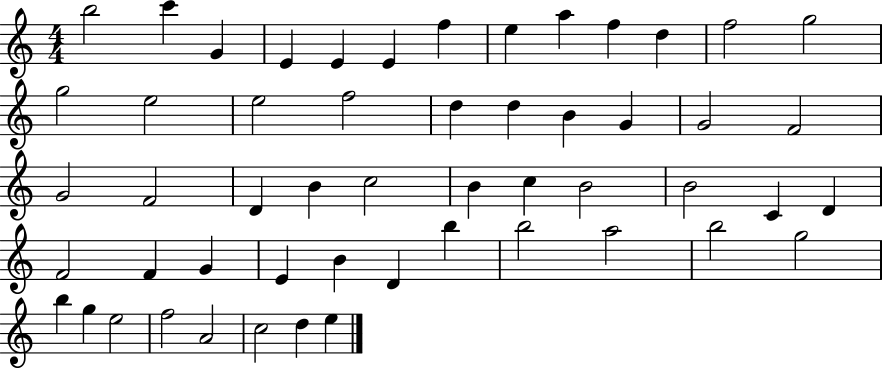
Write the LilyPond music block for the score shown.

{
  \clef treble
  \numericTimeSignature
  \time 4/4
  \key c \major
  b''2 c'''4 g'4 | e'4 e'4 e'4 f''4 | e''4 a''4 f''4 d''4 | f''2 g''2 | \break g''2 e''2 | e''2 f''2 | d''4 d''4 b'4 g'4 | g'2 f'2 | \break g'2 f'2 | d'4 b'4 c''2 | b'4 c''4 b'2 | b'2 c'4 d'4 | \break f'2 f'4 g'4 | e'4 b'4 d'4 b''4 | b''2 a''2 | b''2 g''2 | \break b''4 g''4 e''2 | f''2 a'2 | c''2 d''4 e''4 | \bar "|."
}